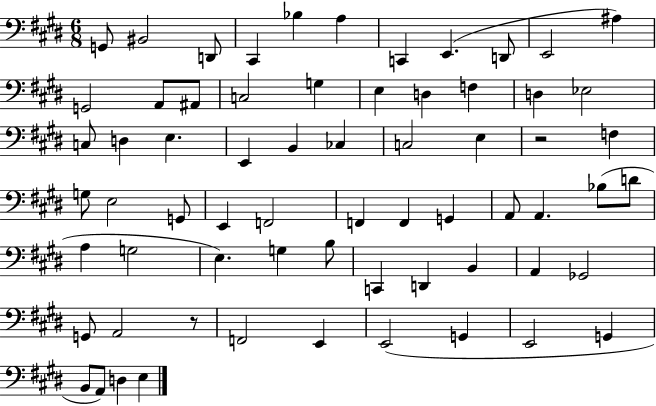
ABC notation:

X:1
T:
M:6/8
L:1/8
K:E clef=bass
=G,, ^B,,4 =D,, | C,,2 _B,2 A,2 | =C,,2 (E,,3 =D,, | E,,4 ^A,2) |
=G,,4 A,, ^A,, | =C,4 =G,2 | E,2 =D,2 =F,2 | =D,2 _E,4 |
=C, =D,2 E,3 | E,,2 B,,2 _C,2 | =C,4 E,2 | z4 =F,2 |
=G, E,4 =G,, | E,,2 =F,,4 | =F,,2 =F,,2 =G,,2 | A,, A,,3 (_B, =D |
A,2 =G,4 | E,3) =G,2 B, | =C,,2 =D,,2 B,,2 | A,,2 _G,,4 |
=G,, A,,4 z | =F,,4 E,,2 | (E,,4 =G,,2 | E,,4 =G,,2 |
B,, A,,) =D,2 E,2 |]